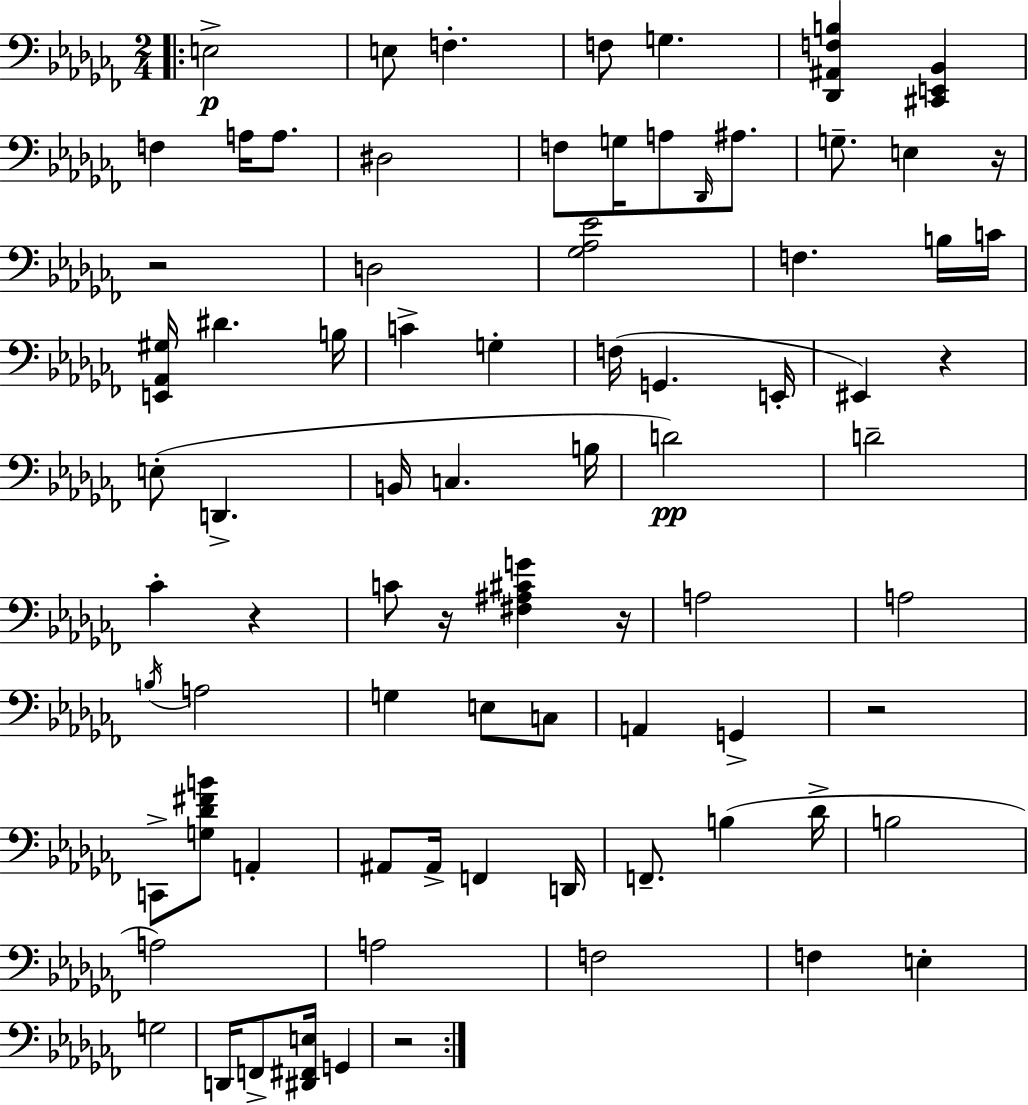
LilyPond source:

{
  \clef bass
  \numericTimeSignature
  \time 2/4
  \key aes \minor
  \repeat volta 2 { \bar ".|:" e2->\p | e8 f4.-. | f8 g4. | <des, ais, f b>4 <cis, e, bes,>4 | \break f4 a16 a8. | dis2 | f8 g16 a8 \grace { des,16 } ais8. | g8.-- e4 r16 | \break r2 | d2 | <ges aes ees'>2 | f4. b16 c'16 | \break <e, aes, gis>16 dis'4. b16 | c'4-> g4-. | f16( g,4. e,16-. | eis,4) r4 | \break e8-.( d,4.-> | b,16 c4. b16 | d'2\pp) | d'2-- | \break ces'4-. r4 | c'8 r16 <fis ais cis' g'>4 r16 | a2 | a2 | \break \acciaccatura { b16 } a2 | g4 e8 c8 | a,4 g,4-> | r2 | \break c,8-> <g des' fis' b'>8 a,4-. | ais,8 ais,16-> f,4 d,16 | f,8.-- b4( des'16-> | b2 | \break a2) | a2 | f2 | f4 e4-. | \break g2 | d,16 f,8-> <dis, fis, e>16 g,4 | r2 | }
}